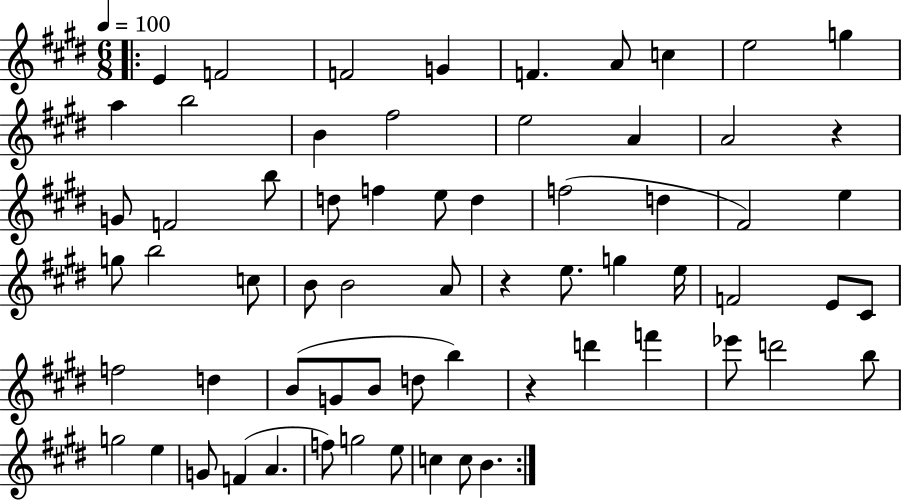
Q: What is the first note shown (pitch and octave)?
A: E4